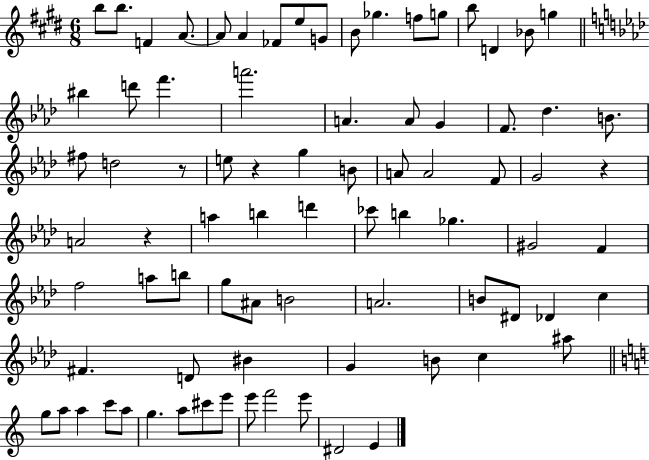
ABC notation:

X:1
T:
M:6/8
L:1/8
K:E
b b3/2 =F2 A3/2- | A A2 _F e =G | B _g3 =f =g | b =D2 _B =g2 ||
K:Ab
^b2 =d' f'3 | =a'6 | =A3 =A G2 | F3/2 d3 =B3/2 |
^f =d4 z | =e z2 g2 =B | =A =A4 F | G4 z2 |
=A4 z2 | =a2 =b2 =d'2 | _c' =b2 _g3 | ^G4 F2 |
f4 =a =b | g ^A =B4 | =A6 | =B ^D _D2 c2 |
^F3 =D ^B2 | G2 =B c2 ^a ||
K:C
g a a2 c' a | g3 a ^c' e' | e' f'4 e' | ^D4 E2 |]